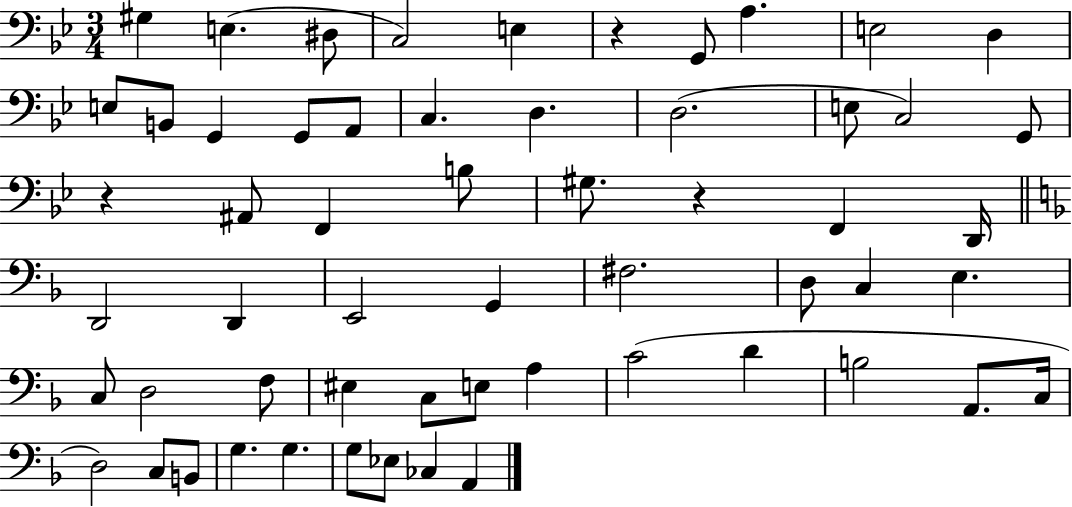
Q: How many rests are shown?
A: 3